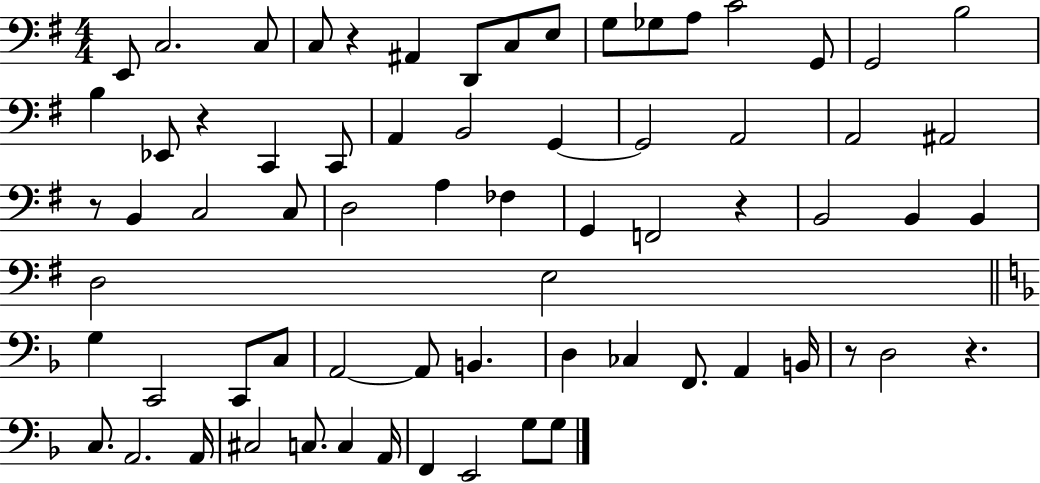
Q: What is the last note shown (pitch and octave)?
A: G3